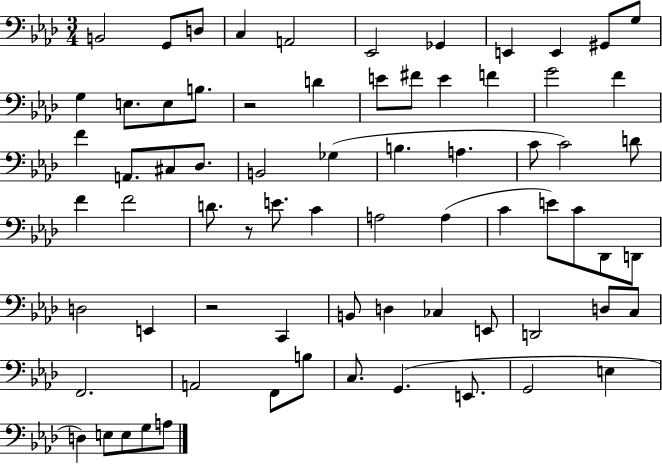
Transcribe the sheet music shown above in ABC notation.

X:1
T:
M:3/4
L:1/8
K:Ab clef=bass
=B,,4 G,, =D, | C,2 =A,,4 | E,,4 _G,,2 | =E,,2 =E,,2 ^G,, =G, |
G,2 =E,3/2 =E, =B,3/2 | z4 =D2 | =E ^F =E2 =F2 | G4 F2 |
F2 =A,,3/2 ^C, D,3/2 | =B,,4 (_G,2 | =B,3 =A,3 | C C4) =D |
F2 F4 | =D3/2 z =E3/2 C2 | =A,4 (=A,2 | C2 =E) C D,, =D,, |
=D,4 =E,,2 | z4 C,,2 | =B,, =D,2 _C,2 =E,, | =D,,4 =D, C, |
F,,6 | =A,,4 F,, =B, | C,3/2 (G,,3 =E,,3/2 | G,,4 =E,2 |
=D,2) =E, =E, G, =A, |]